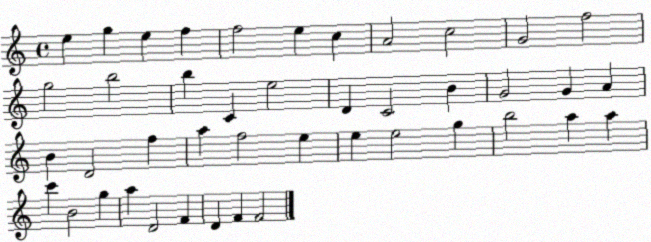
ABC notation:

X:1
T:
M:C
L:1/8
K:C
e2 g2 e2 f2 | f4 e2 c2 | A4 c4 | G4 f4 |
g4 b4 | b2 C2 e4 | D2 C4 B2 | G4 G2 A2 |
B2 D4 f2 | a2 f4 e2 | e2 e4 g2 | b4 a2 a2 |
c'2 B4 g2 | a2 D4 F2 | D2 F2 F4 |]